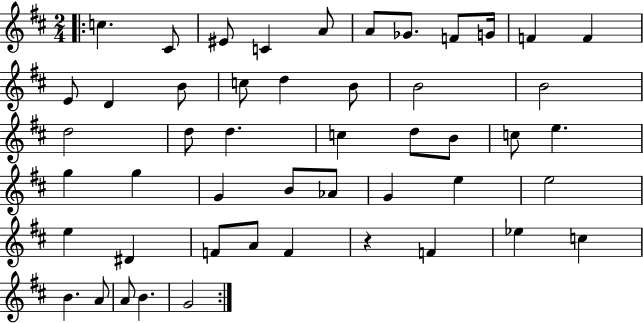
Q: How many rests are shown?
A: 1